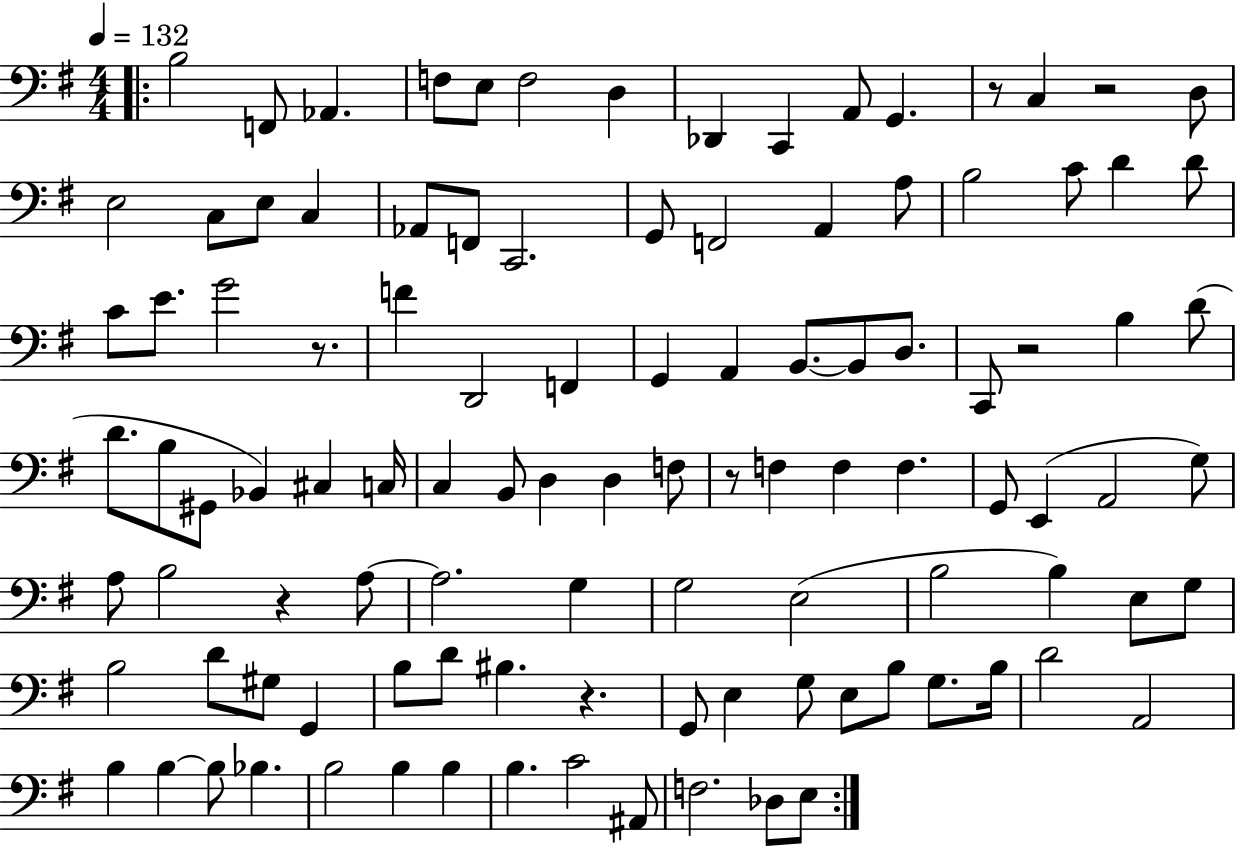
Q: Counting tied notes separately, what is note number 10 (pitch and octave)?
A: A2